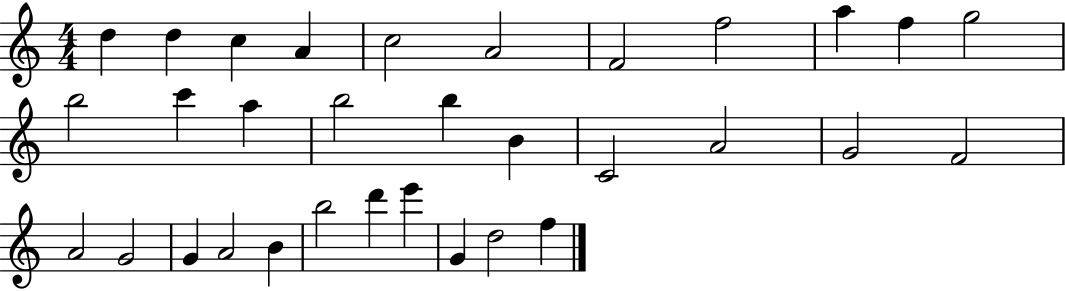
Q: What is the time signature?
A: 4/4